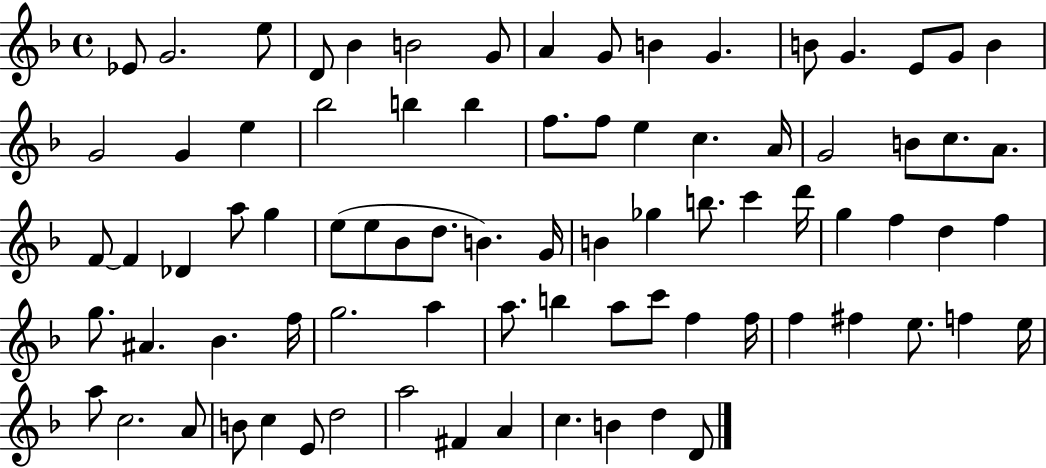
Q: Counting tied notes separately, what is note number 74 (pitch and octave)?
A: E4